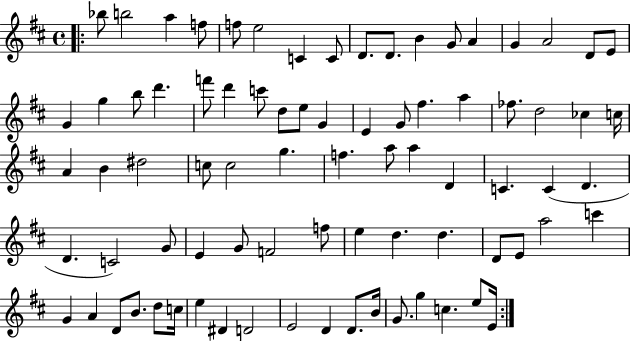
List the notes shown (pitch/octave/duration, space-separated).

Bb5/e B5/h A5/q F5/e F5/e E5/h C4/q C4/e D4/e. D4/e. B4/q G4/e A4/q G4/q A4/h D4/e E4/e G4/q G5/q B5/e D6/q. F6/e D6/q C6/e D5/e E5/e G4/q E4/q G4/e F#5/q. A5/q Fb5/e. D5/h Cb5/q C5/s A4/q B4/q D#5/h C5/e C5/h G5/q. F5/q. A5/e A5/q D4/q C4/q. C4/q D4/q. D4/q. C4/h G4/e E4/q G4/e F4/h F5/e E5/q D5/q. D5/q. D4/e E4/e A5/h C6/q G4/q A4/q D4/e B4/e. D5/e C5/s E5/q D#4/q D4/h E4/h D4/q D4/e. B4/s G4/e. G5/q C5/q. E5/e E4/s